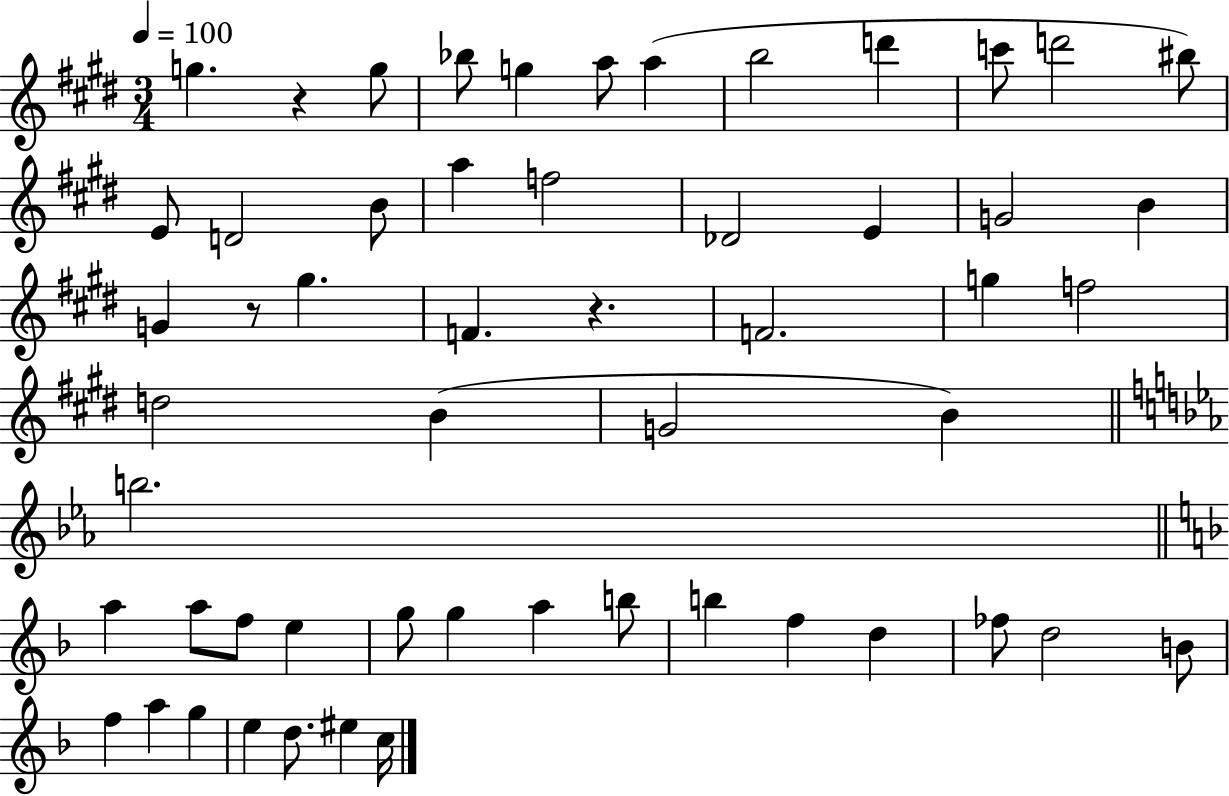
X:1
T:
M:3/4
L:1/8
Q:1/4=100
K:E
=g3 z2 =g | _b =g2 a (a2 | b4 =d'2 | =c' =d'4 ^b) |
E =D4 B | a2 =f4 | _D4 E2 | =G4 B2 |
=G2 z ^g3 | =F3 z3 | =F6 | =g2 =f4 |
=d4 (B2 | =G4 B2) ||
K:Eb
=b6 ||
K:F
a2 a f e2 | g g2 a2 =b | =b2 f2 d2 | _f d4 =B |
f2 a2 g2 | e2 d3/2 ^e2 c/2 |]